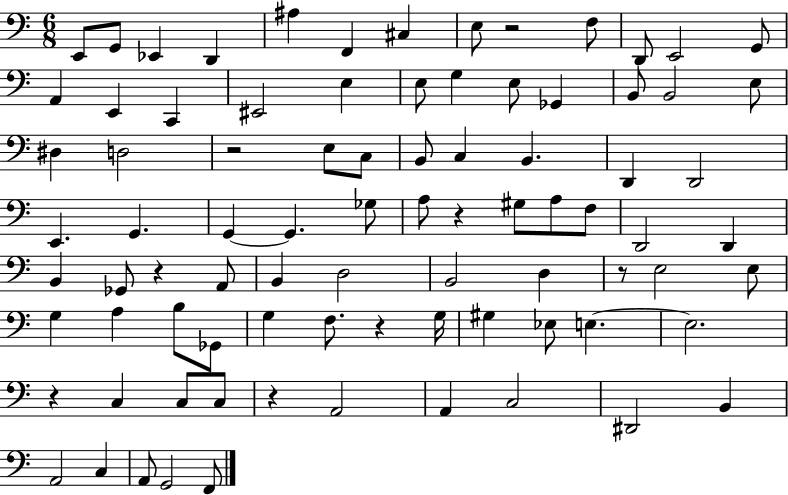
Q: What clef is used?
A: bass